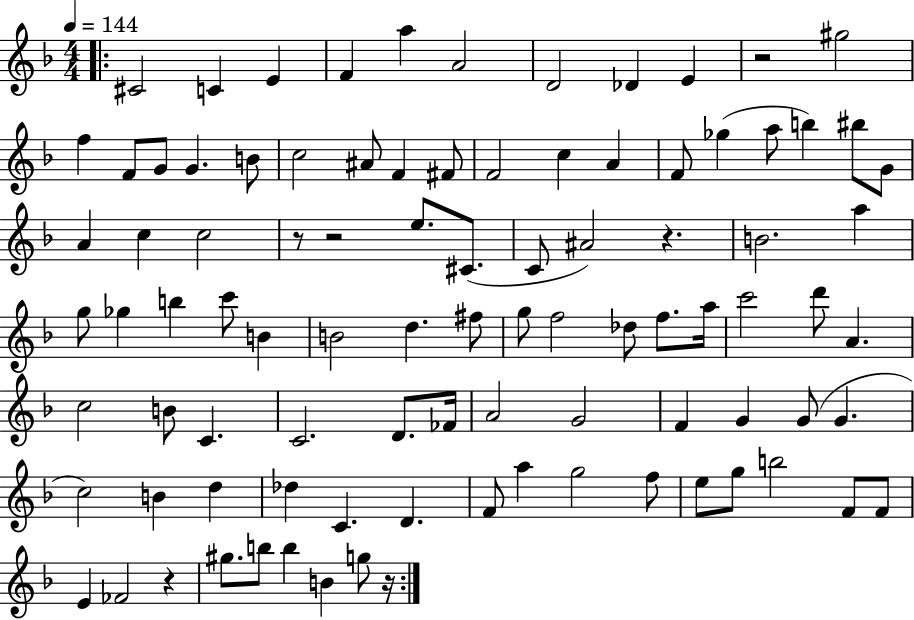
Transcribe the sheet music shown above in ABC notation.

X:1
T:
M:4/4
L:1/8
Q:1/4=144
K:F
|: ^C4 =C2 E2 | F2 a2 A4 | D4 _D2 E2 | z4 ^g4 |
f2 F G G3 =B | c4 ^A F2 ^F | F4 c2 A2 | F (_g2 a =b2) ^b =G |
A2 c2 c4 | z z4 e3/2 (^C3/2 | C ^A4) z3 | =B6 a2 |
g _g2 =b2 c' =B2 | =B4 d3 ^f | g f4 _d f3/2 a/2 | c'4 d' A3 |
c4 =B C3 | C6 D3/2 _F/2 | A4 G4 | F2 G2 (G G3 |
c4) =B2 d2 | _d2 C3 =D3 | F a2 g4 f | e g =b4 F F |
E2 _F4 z2 | ^g3/2 =b =b2 =B2 =g z/2 :|